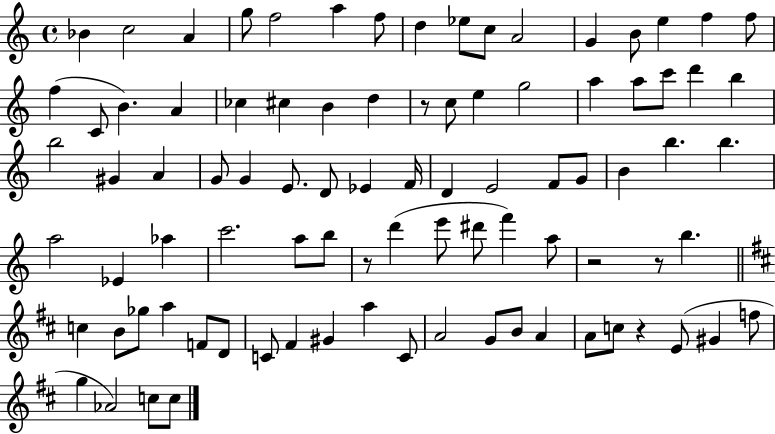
{
  \clef treble
  \time 4/4
  \defaultTimeSignature
  \key c \major
  bes'4 c''2 a'4 | g''8 f''2 a''4 f''8 | d''4 ees''8 c''8 a'2 | g'4 b'8 e''4 f''4 f''8 | \break f''4( c'8 b'4.) a'4 | ces''4 cis''4 b'4 d''4 | r8 c''8 e''4 g''2 | a''4 a''8 c'''8 d'''4 b''4 | \break b''2 gis'4 a'4 | g'8 g'4 e'8. d'8 ees'4 f'16 | d'4 e'2 f'8 g'8 | b'4 b''4. b''4. | \break a''2 ees'4 aes''4 | c'''2. a''8 b''8 | r8 d'''4( e'''8 dis'''8 f'''4) a''8 | r2 r8 b''4. | \break \bar "||" \break \key b \minor c''4 b'8 ges''8 a''4 f'8 d'8 | c'8 fis'4 gis'4 a''4 c'8 | a'2 g'8 b'8 a'4 | a'8 c''8 r4 e'8( gis'4 f''8 | \break g''4 aes'2) c''8 c''8 | \bar "|."
}